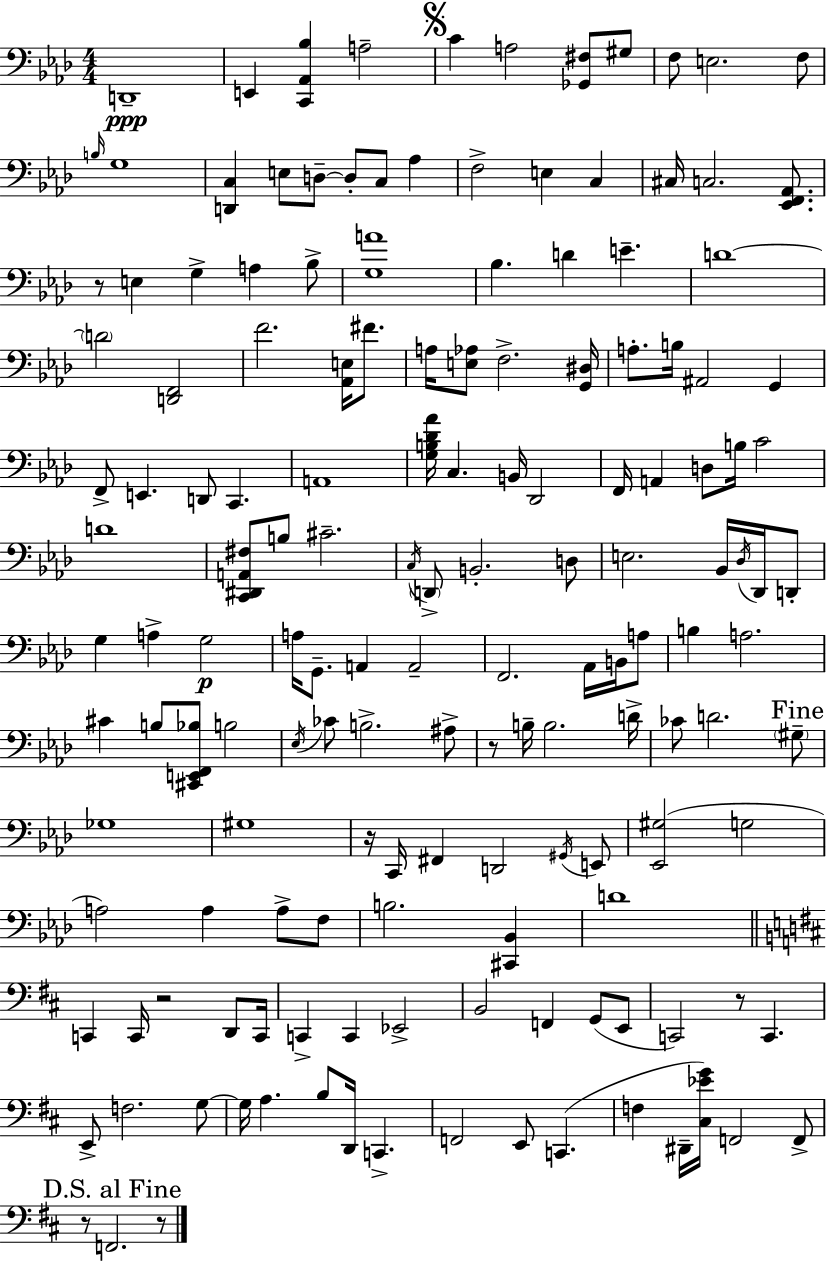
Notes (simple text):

D2/w E2/q [C2,Ab2,Bb3]/q A3/h C4/q A3/h [Gb2,F#3]/e G#3/e F3/e E3/h. F3/e {B3/s} G3/w [D2,C3]/q E3/e D3/e D3/e C3/e Ab3/q F3/h E3/q C3/q C#3/s C3/h. [Eb2,F2,Ab2]/e. R/e E3/q G3/q A3/q Bb3/e [G3,A4]/w Bb3/q. D4/q E4/q. D4/w D4/h [D2,F2]/h F4/h. [Ab2,E3]/s F#4/e. A3/s [E3,Ab3]/e F3/h. [G2,D#3]/s A3/e. B3/s A#2/h G2/q F2/e E2/q. D2/e C2/q. A2/w [G3,B3,Db4,Ab4]/s C3/q. B2/s Db2/h F2/s A2/q D3/e B3/s C4/h D4/w [C2,D#2,A2,F#3]/e B3/e C#4/h. {C3/s} D2/e B2/h. D3/e E3/h. Bb2/s {Db3/s} Db2/s D2/e G3/q A3/q G3/h A3/s G2/e. A2/q A2/h F2/h. Ab2/s B2/s A3/e B3/q A3/h. C#4/q B3/e [C#2,E2,F2,Bb3]/e B3/h {Eb3/s} Cb4/e B3/h. A#3/e R/e B3/s B3/h. D4/s Cb4/e D4/h. G#3/e Gb3/w G#3/w R/s C2/s F#2/q D2/h {G#2/s} E2/e [Eb2,G#3]/h G3/h A3/h A3/q A3/e F3/e B3/h. [C#2,Bb2]/q D4/w C2/q C2/s R/h D2/e C2/s C2/q C2/q Eb2/h B2/h F2/q G2/e E2/e C2/h R/e C2/q. E2/e F3/h. G3/e G3/s A3/q. B3/e D2/s C2/q. F2/h E2/e C2/q. F3/q D#2/s [C#3,Eb4,G4]/s F2/h F2/e R/e F2/h. R/e